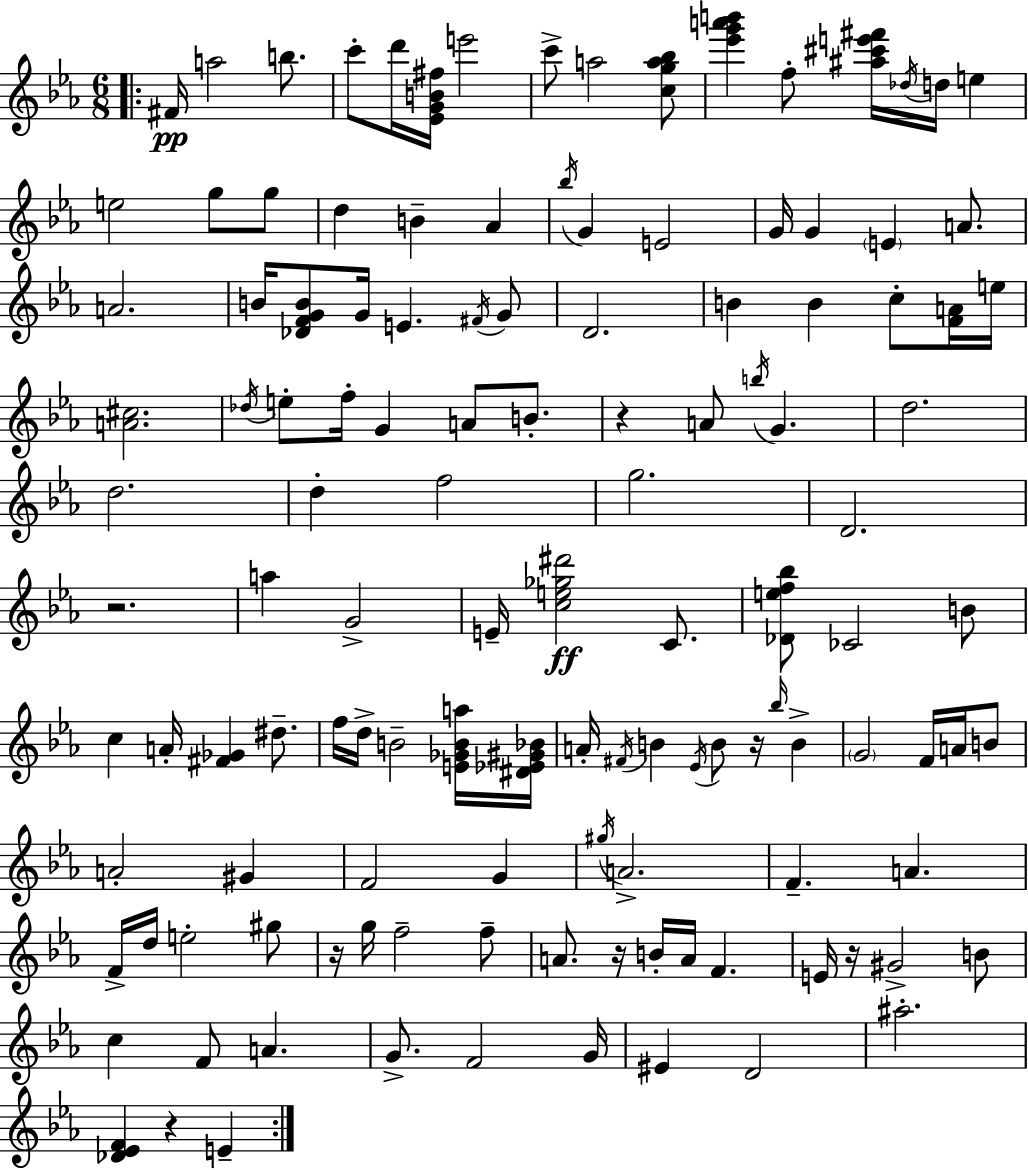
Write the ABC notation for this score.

X:1
T:
M:6/8
L:1/8
K:Eb
|: !pp!^F/2 =a4 =b3/2 | .c' d'/2 [EG=B^f]/2 =e'4 | !accent!c' =a4 [cg=ab] | [e'g'=a'=b']2 .f [^a^c'=e'^f']/2 {/_d/2} =d/2 =e2 |
=e4 g g | d2 !tenuto!=B2 A2 | {/b/2} G2 =E4 | G/2 G2 =E2 =A3/2 |
=A6 | =B/2 [_DFG=B] G/2 =E3 {/^F/2} G | D6 | =B2 =B2 .c [F=A]/2 =e/2 |
[=A^c]6 | {/_d/2} .=e .f/2 G2 =A .=B3/2 | z2 =A {/=b/2} G3 | d6 |
d6 | .d2 f4 | g6 | D6 |
z6 | =a2 !accent!G4 | !tenuto!=E/2 !ff![c=e_g^d']4 C3/2 | [_D=efb] _C4 =B |
c2 .=A/2 [^F_G]2 !tenuto!^d3/2 | f/2 !accent!d/2 !tenuto!=B4 [=E_G=B=a]/2 [^D_E^G_B]/2 | .=A/2 {/^F/2} =B2 {/E/2} =B z/2 {_b/2} !accent!=B2 | G4 F/2 =A/2 =B |
.=A4 ^G2 | F4 G2 | {/^g/2} !accent!=A6 | !tenuto!F3 =A3 |
!accent!F/2 d/2 .=e4 ^g | z/2 g/2 !tenuto!f4 !tenuto!f | =A3/2 z/2 .=B/2 =A/2 F3 | =E/2 z/2 !accent!^G4 =B |
c2 F =A3 | !accent!G3/2 F4 G/2 | ^E2 D4 | .^a6 |
[_DEF]2 z2 !tenuto!=E2 :|